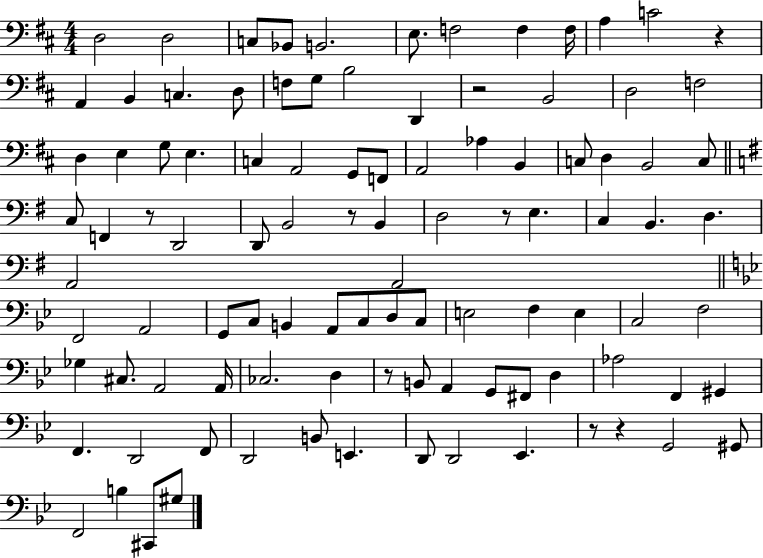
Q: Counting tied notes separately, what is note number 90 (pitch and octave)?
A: F2